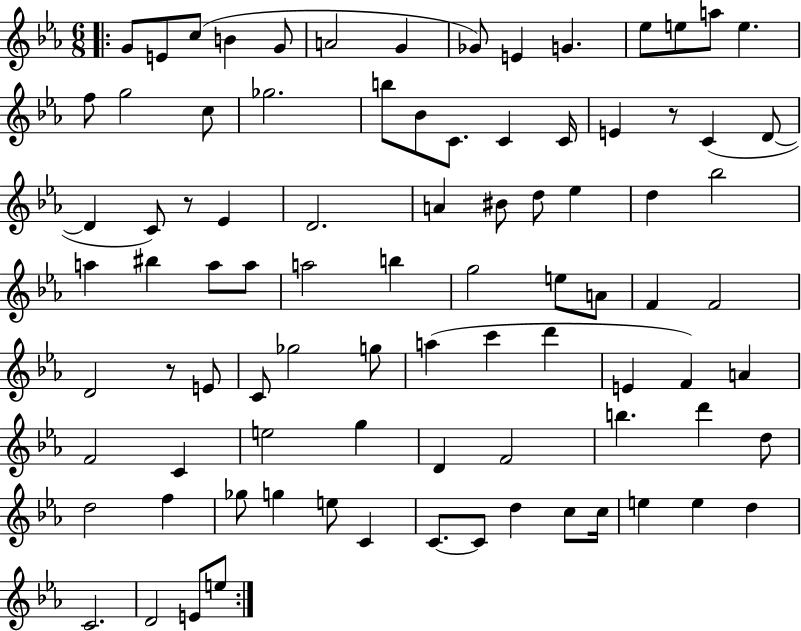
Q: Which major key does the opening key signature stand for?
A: Eb major